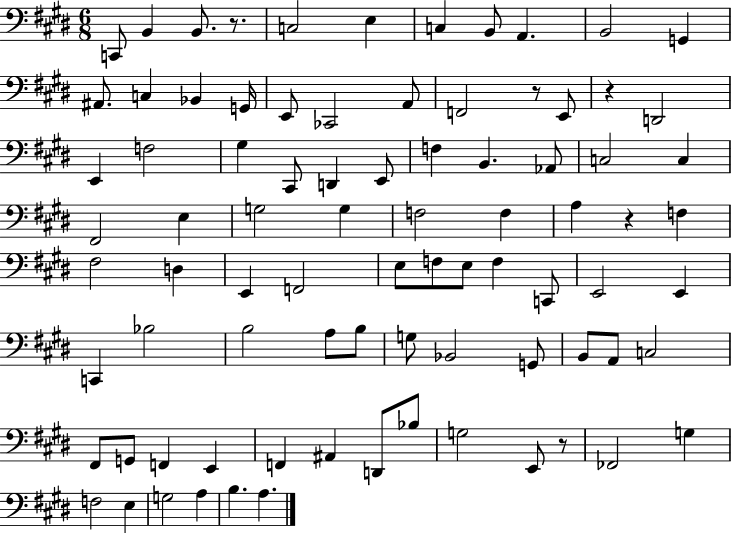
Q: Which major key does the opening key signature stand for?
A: E major